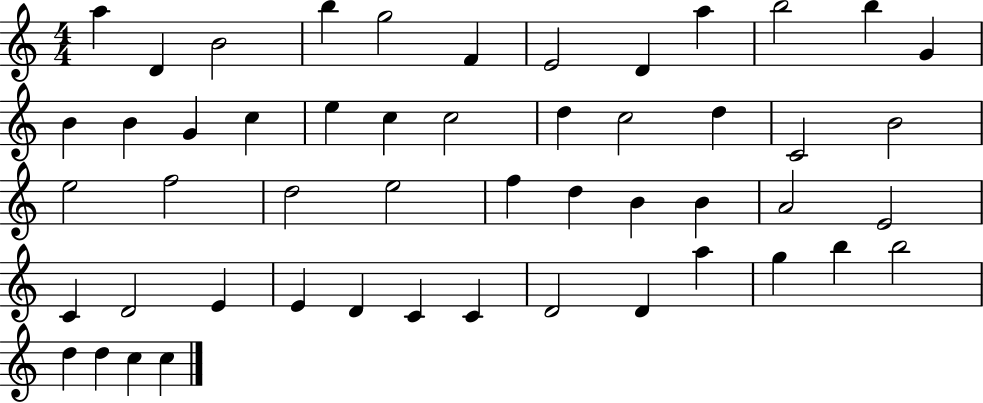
A5/q D4/q B4/h B5/q G5/h F4/q E4/h D4/q A5/q B5/h B5/q G4/q B4/q B4/q G4/q C5/q E5/q C5/q C5/h D5/q C5/h D5/q C4/h B4/h E5/h F5/h D5/h E5/h F5/q D5/q B4/q B4/q A4/h E4/h C4/q D4/h E4/q E4/q D4/q C4/q C4/q D4/h D4/q A5/q G5/q B5/q B5/h D5/q D5/q C5/q C5/q